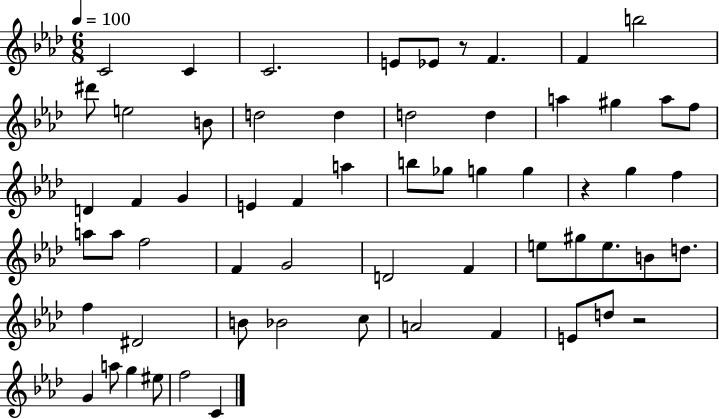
C4/h C4/q C4/h. E4/e Eb4/e R/e F4/q. F4/q B5/h D#6/e E5/h B4/e D5/h D5/q D5/h D5/q A5/q G#5/q A5/e F5/e D4/q F4/q G4/q E4/q F4/q A5/q B5/e Gb5/e G5/q G5/q R/q G5/q F5/q A5/e A5/e F5/h F4/q G4/h D4/h F4/q E5/e G#5/e E5/e. B4/e D5/e. F5/q D#4/h B4/e Bb4/h C5/e A4/h F4/q E4/e D5/e R/h G4/q A5/e G5/q E#5/e F5/h C4/q